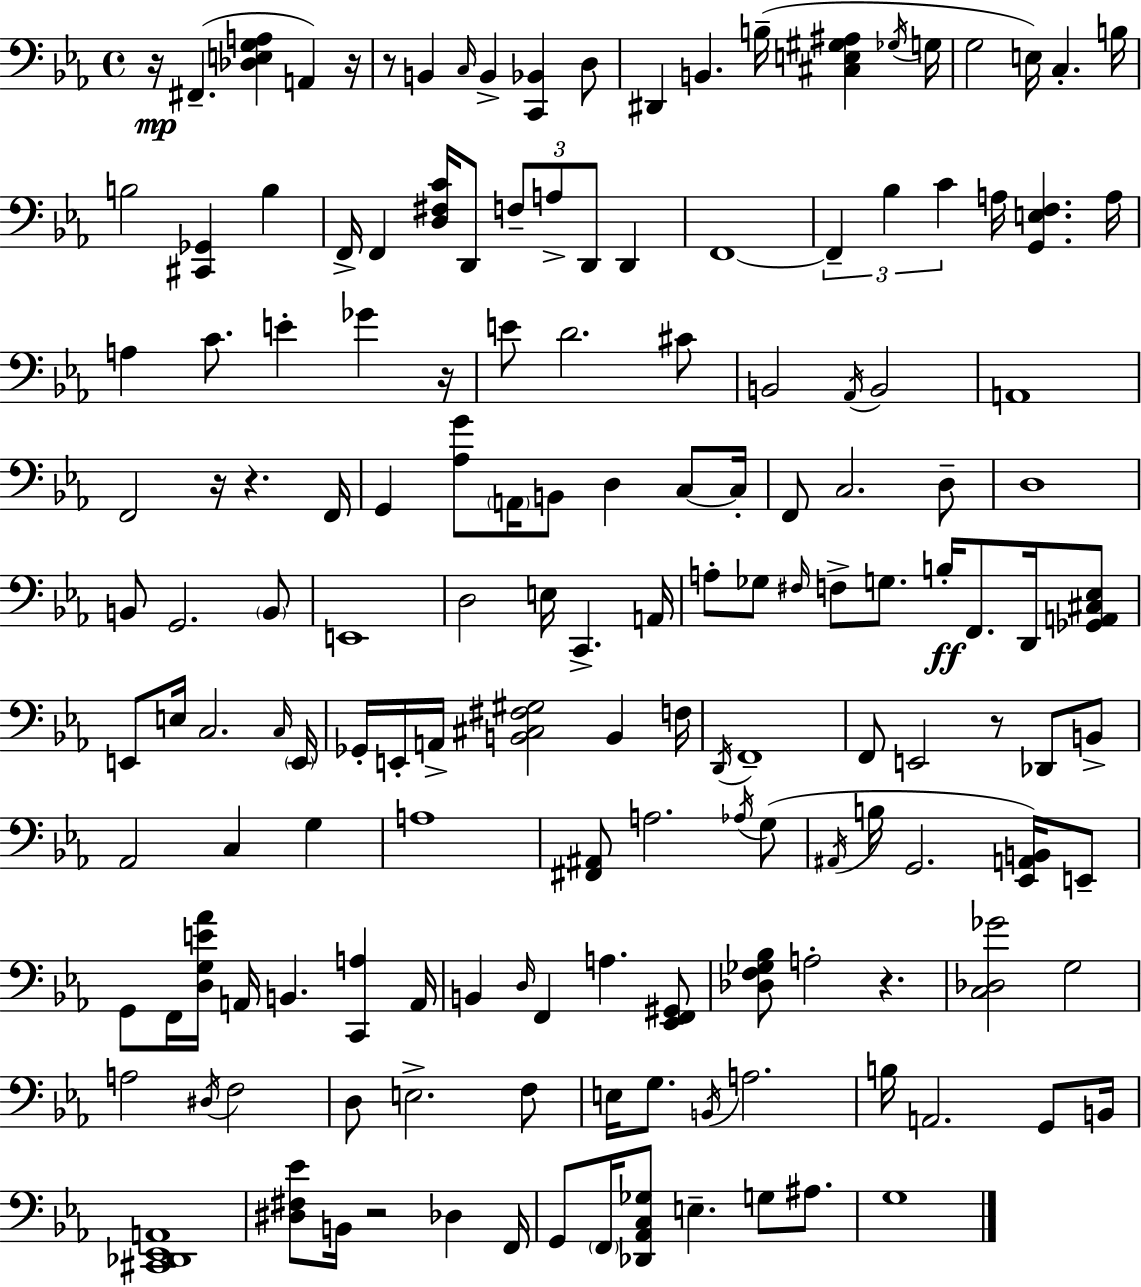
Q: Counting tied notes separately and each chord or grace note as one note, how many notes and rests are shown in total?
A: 158